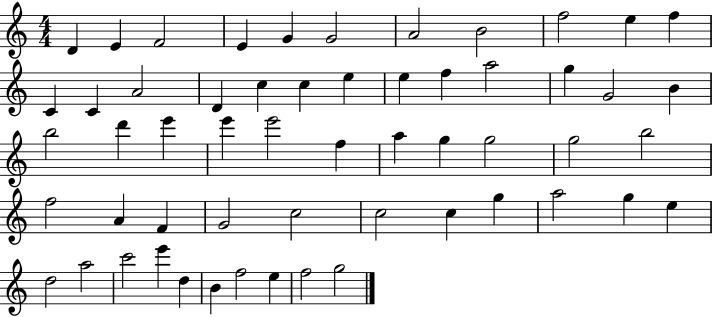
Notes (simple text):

D4/q E4/q F4/h E4/q G4/q G4/h A4/h B4/h F5/h E5/q F5/q C4/q C4/q A4/h D4/q C5/q C5/q E5/q E5/q F5/q A5/h G5/q G4/h B4/q B5/h D6/q E6/q E6/q E6/h F5/q A5/q G5/q G5/h G5/h B5/h F5/h A4/q F4/q G4/h C5/h C5/h C5/q G5/q A5/h G5/q E5/q D5/h A5/h C6/h E6/q D5/q B4/q F5/h E5/q F5/h G5/h